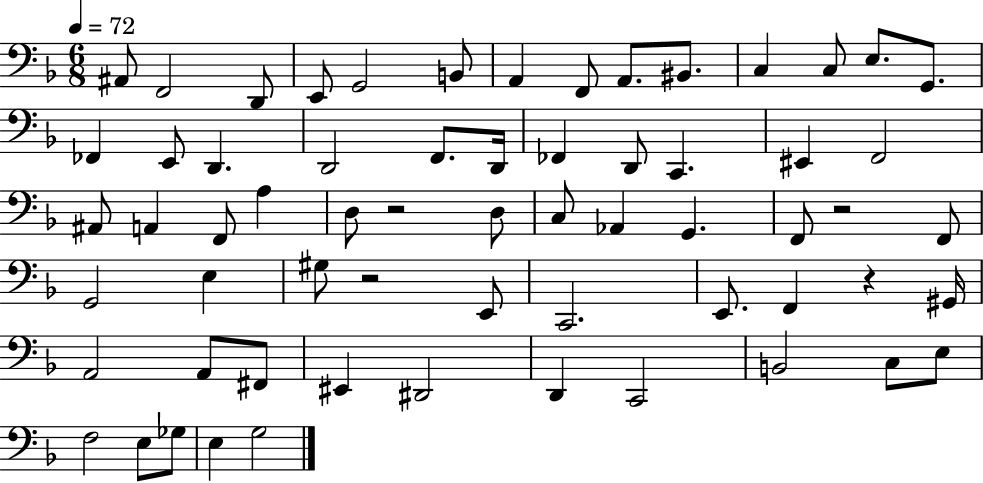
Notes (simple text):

A#2/e F2/h D2/e E2/e G2/h B2/e A2/q F2/e A2/e. B#2/e. C3/q C3/e E3/e. G2/e. Fb2/q E2/e D2/q. D2/h F2/e. D2/s Fb2/q D2/e C2/q. E#2/q F2/h A#2/e A2/q F2/e A3/q D3/e R/h D3/e C3/e Ab2/q G2/q. F2/e R/h F2/e G2/h E3/q G#3/e R/h E2/e C2/h. E2/e. F2/q R/q G#2/s A2/h A2/e F#2/e E#2/q D#2/h D2/q C2/h B2/h C3/e E3/e F3/h E3/e Gb3/e E3/q G3/h